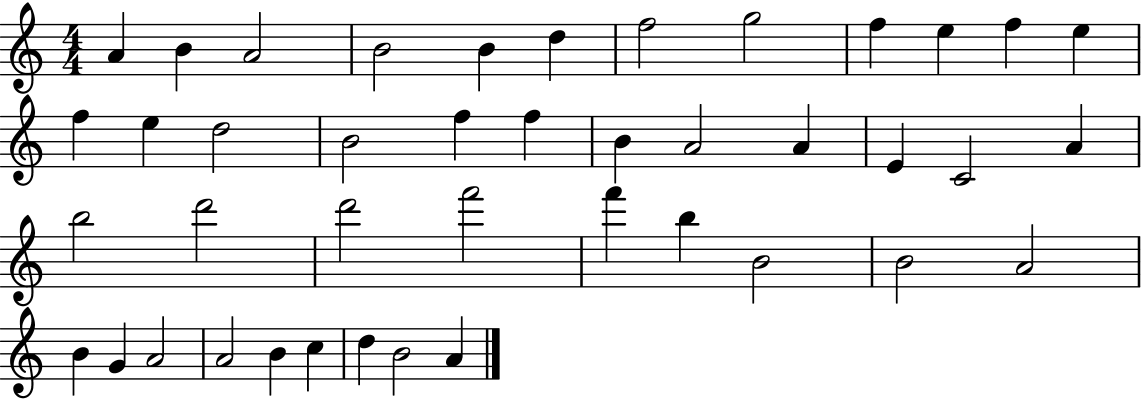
X:1
T:
M:4/4
L:1/8
K:C
A2 B2 A4 | B4 B2 d2 | f4 g4 | f2 e2 f2 e2 |
f2 e2 d4 | B4 f2 f2 | B2 A4 A2 | E2 C4 A2 |
b4 d'4 | d'4 f'4 | f'2 b2 B4 | B4 A4 |
B2 G2 A4 | A4 B2 c2 | d2 B4 A2 |]